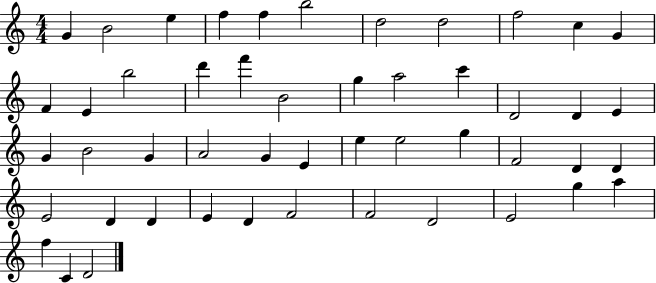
G4/q B4/h E5/q F5/q F5/q B5/h D5/h D5/h F5/h C5/q G4/q F4/q E4/q B5/h D6/q F6/q B4/h G5/q A5/h C6/q D4/h D4/q E4/q G4/q B4/h G4/q A4/h G4/q E4/q E5/q E5/h G5/q F4/h D4/q D4/q E4/h D4/q D4/q E4/q D4/q F4/h F4/h D4/h E4/h G5/q A5/q F5/q C4/q D4/h